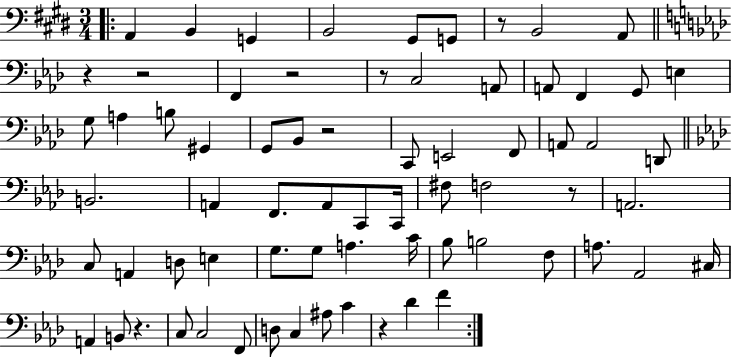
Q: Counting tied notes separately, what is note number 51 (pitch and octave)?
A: A2